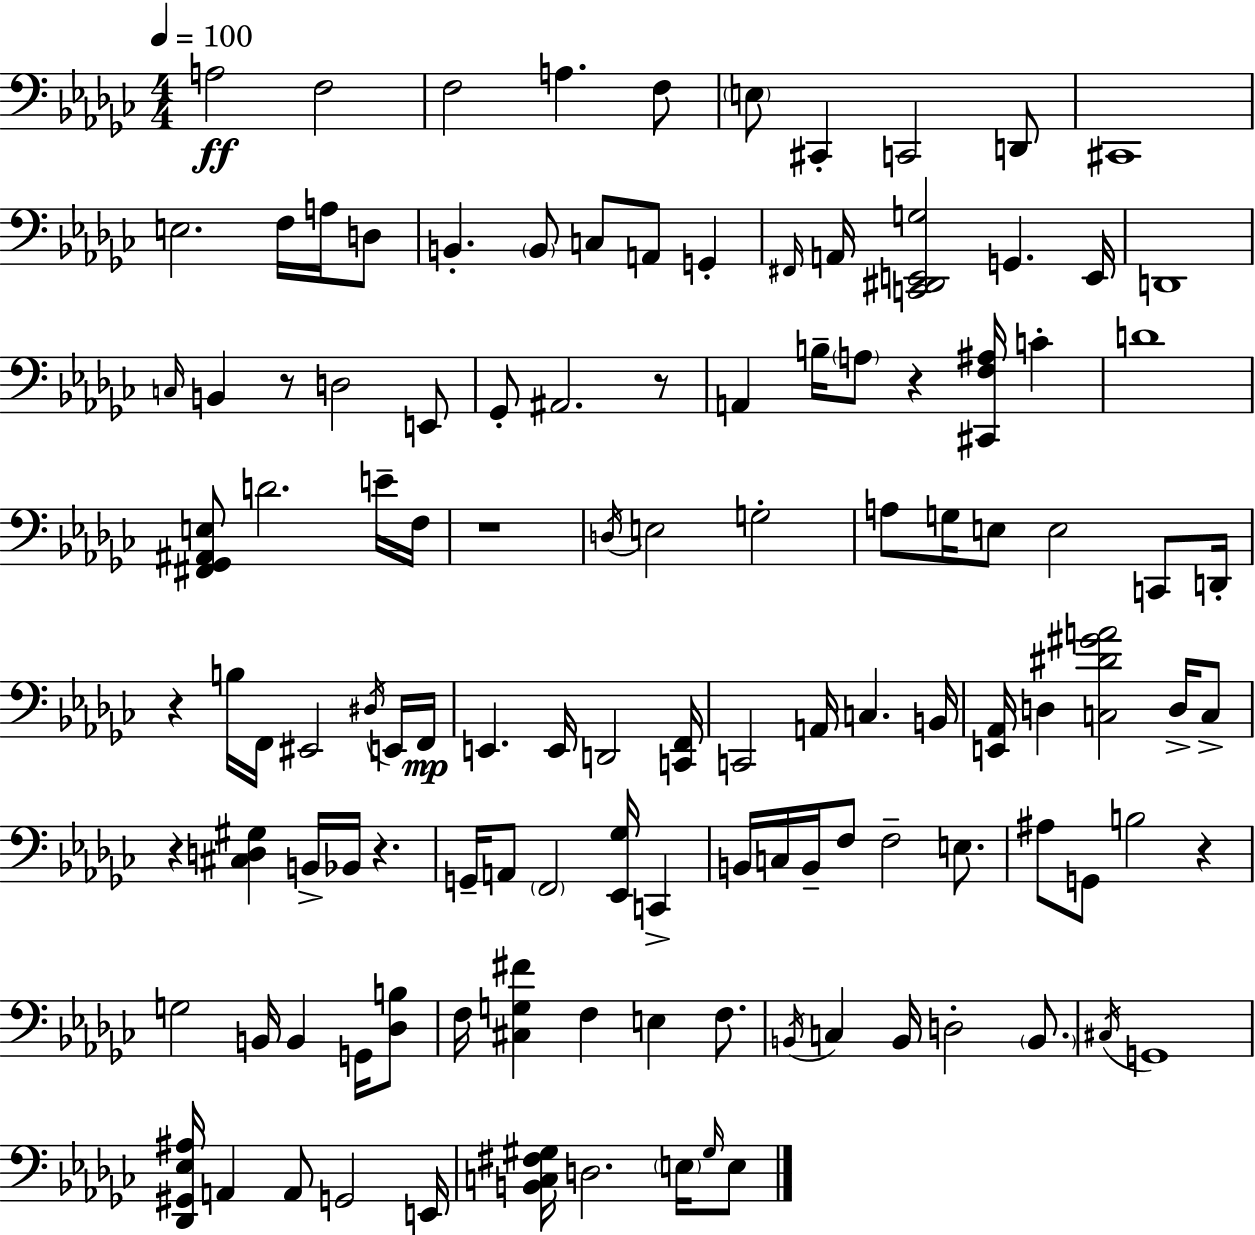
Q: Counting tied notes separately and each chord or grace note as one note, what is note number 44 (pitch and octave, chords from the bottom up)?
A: G3